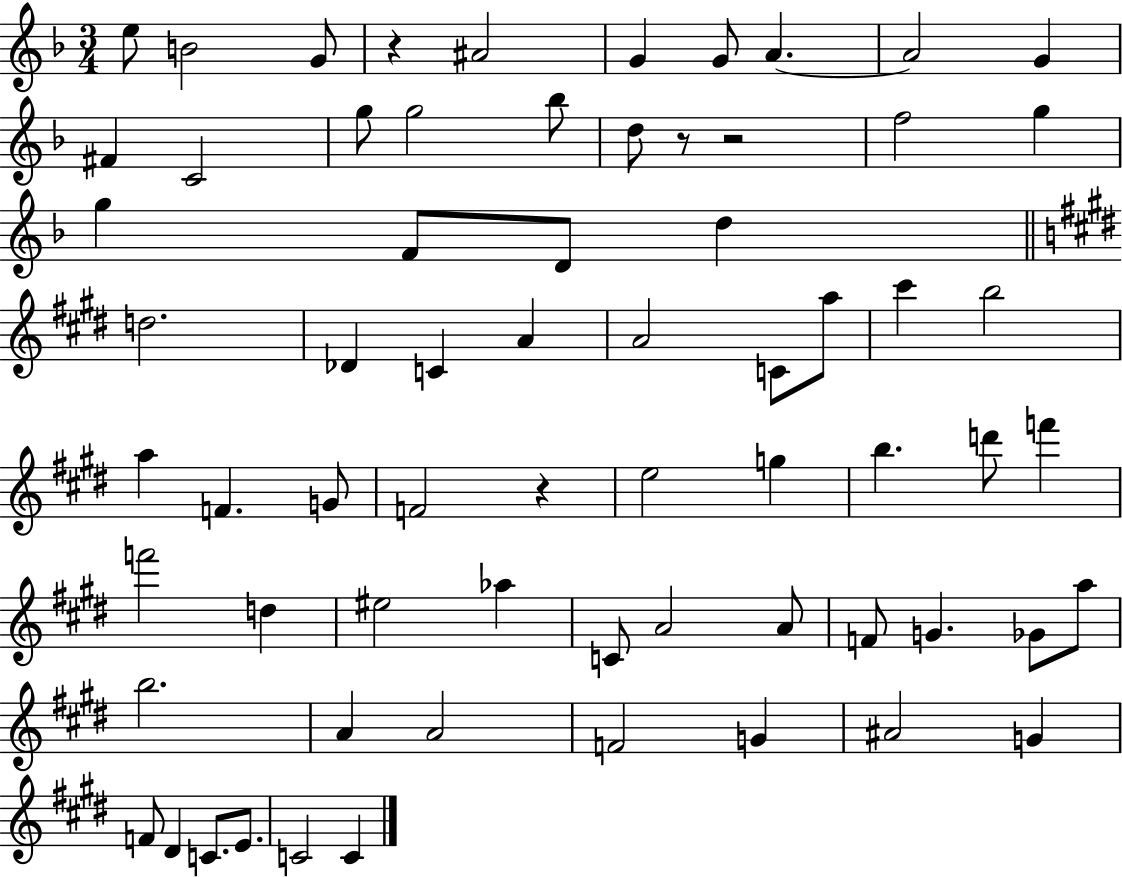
X:1
T:
M:3/4
L:1/8
K:F
e =B4 G | z2 ^A4 | G2 G A3- | A4 G2 |
^F2 C4 | g g4 b | d z z4 | f4 g2 |
g2 F D d2 ||
K:E
=d6 | _D2 =C2 A2 | A4 =C a | c'2 b4 |
a2 =F3 =G | =F4 z2 | e4 =g2 | b3 =d' =f'2 |
=f'4 =d2 | ^e4 _a2 | =C A4 A | =F =G3 _G a |
b6 | A2 A4 | =F4 =G2 | ^A4 =G2 |
=F D2 =C3/2 E3/2 | =C4 =C2 |]